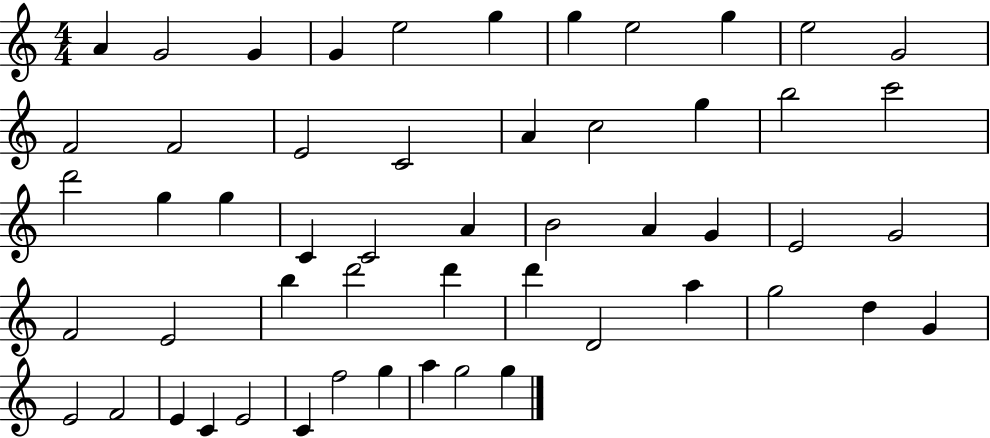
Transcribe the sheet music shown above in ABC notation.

X:1
T:
M:4/4
L:1/8
K:C
A2 G4 G2 | G2 e4 g2 | g2 e4 g2 | e4 G4 |
F4 F4 | E4 C4 | A2 c4 g2 | b4 c'4 |
d'4 g2 g2 | C2 C4 A2 | B4 A2 G2 | E4 G4 |
F4 E4 | b2 d'4 d'2 | d'2 D4 a2 | g4 d2 G2 |
E4 F4 | E2 C2 E4 | C2 f4 g2 | a2 g4 g2 |]